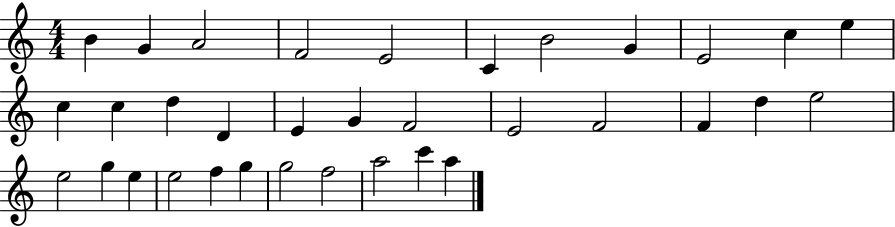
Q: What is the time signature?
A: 4/4